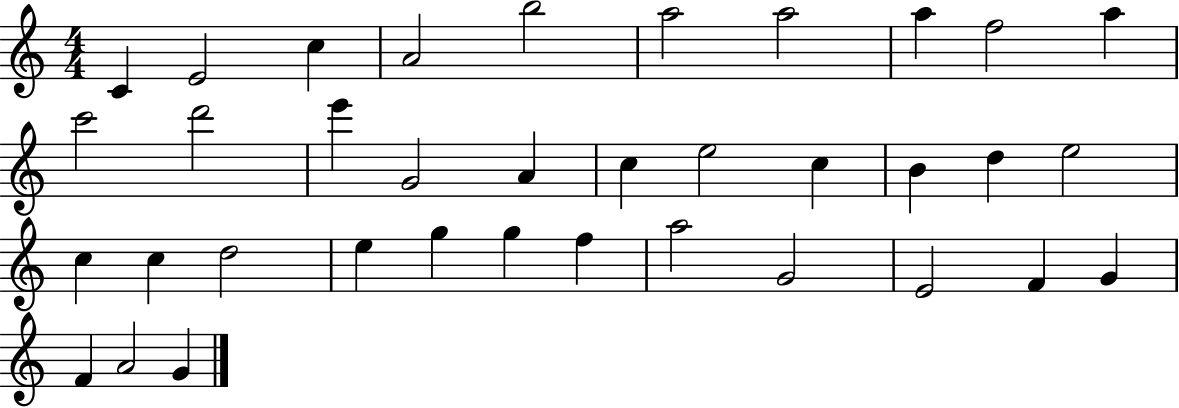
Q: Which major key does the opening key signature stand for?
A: C major